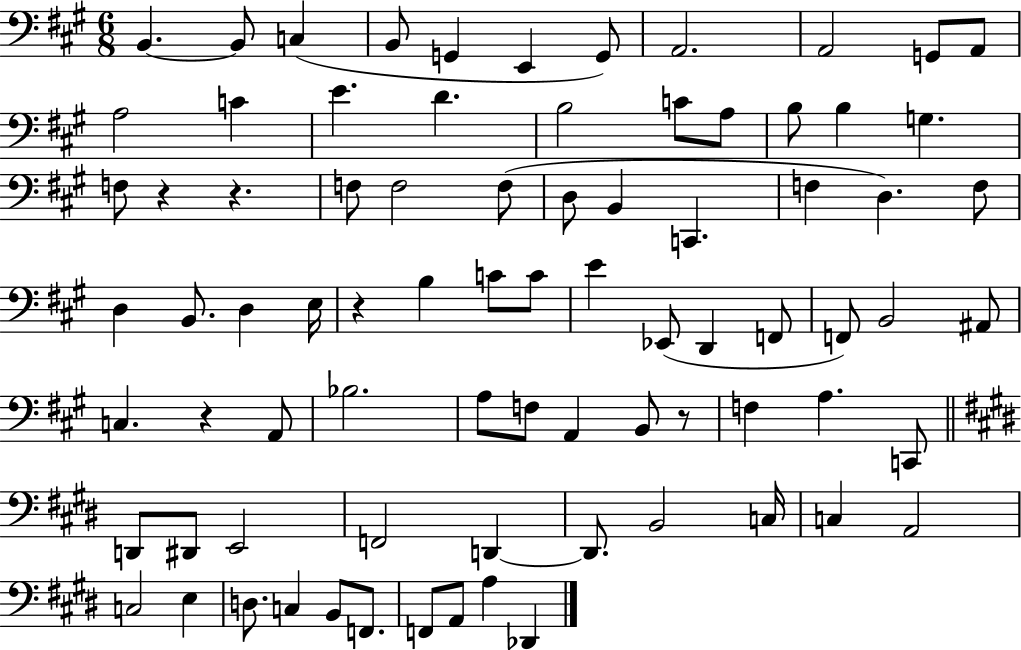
X:1
T:
M:6/8
L:1/8
K:A clef=bass
B,,3- B,, (=C,2 | B,, =G,,2 E,,2 =G,,) | A,,6 | A,,4 =G,, A,, |
A,4 =C2 | E3 D3 | B,4 =C A, | B, B,2 =G,3 |
=F, z2 z3 | =F, =F,4 (=F, | D, B,,2 =C,,3 | =F,2 D,3) =F, |
D,2 B,,3/2 D,2 E,/2 | z2 B,2 =C =C | E2 (_E,, D,,2 =F,, | =F,,) B,,4 ^A,, |
=C,3 z2 A,, | _B,6 | A, =F, A,,2 B,, z | =F,2 A,3 =C,, ||
K:E clef=bass
=D,, ^D,, E,,4 | =F,,4 =D,,2- | =D,,3/2 B,,4 =C,/2 | =C,2 A,,4 |
=C,4 E,2 | =D,3/2 =C,2 B,, =F,,3/2 | =F,, A,, A,2 _D,,2 |]